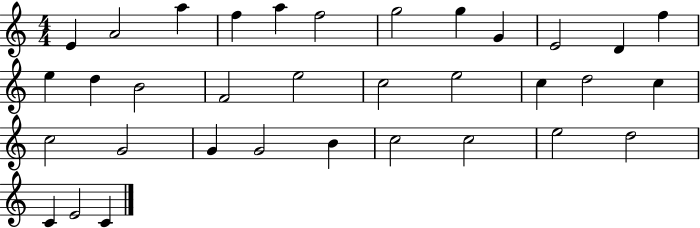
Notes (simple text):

E4/q A4/h A5/q F5/q A5/q F5/h G5/h G5/q G4/q E4/h D4/q F5/q E5/q D5/q B4/h F4/h E5/h C5/h E5/h C5/q D5/h C5/q C5/h G4/h G4/q G4/h B4/q C5/h C5/h E5/h D5/h C4/q E4/h C4/q